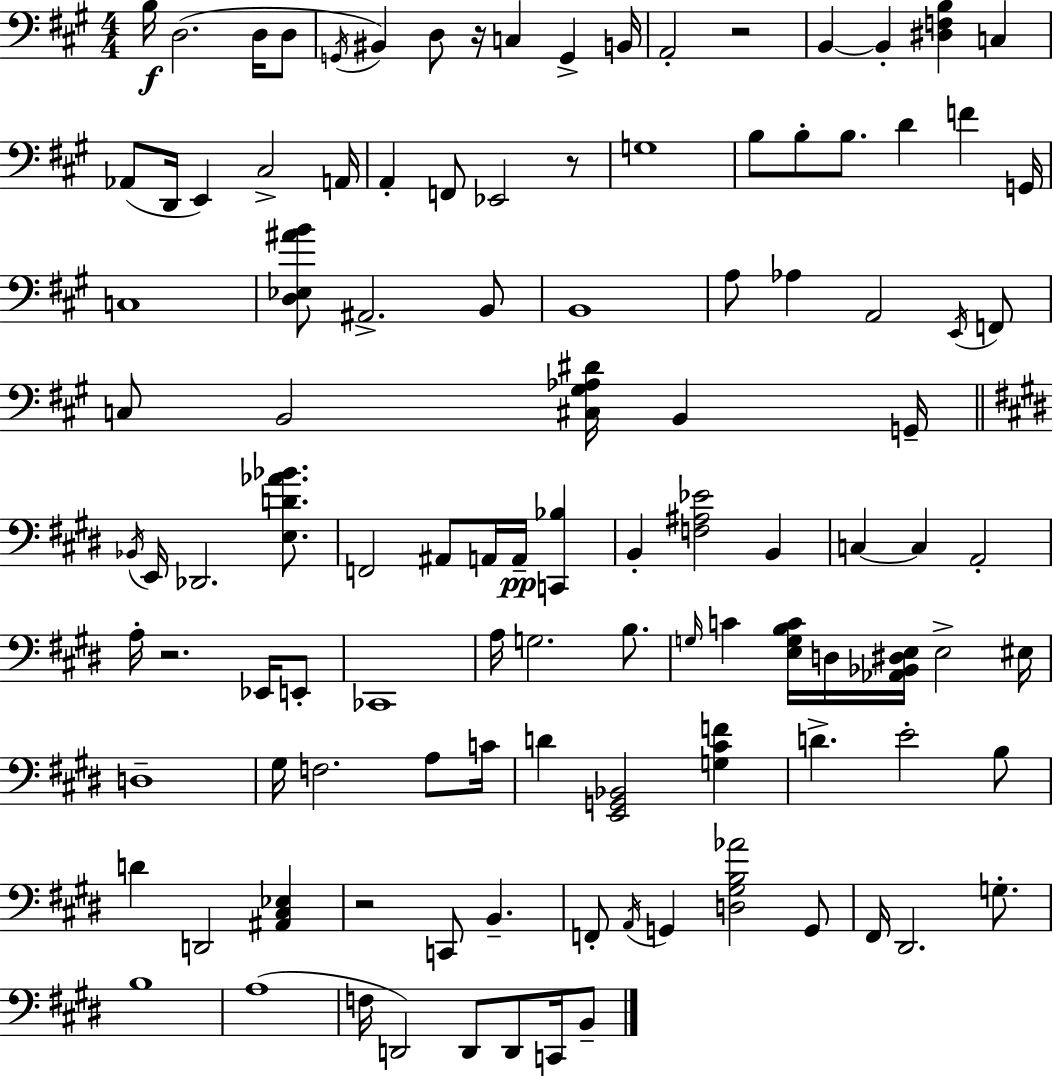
B3/s D3/h. D3/s D3/e {G2/s} B#2/q D3/e R/s C3/q G2/q B2/s A2/h R/h B2/q B2/q [D#3,F3,B3]/q C3/q Ab2/e D2/s E2/q C#3/h A2/s A2/q F2/e Eb2/h R/e G3/w B3/e B3/e B3/e. D4/q F4/q G2/s C3/w [D3,Eb3,A#4,B4]/e A#2/h. B2/e B2/w A3/e Ab3/q A2/h {E2/s} F2/e C3/e B2/h [C#3,G#3,Ab3,D#4]/s B2/q G2/s {Bb2/s} E2/s Db2/h. [E3,D4,Ab4,Bb4]/e. F2/h A#2/e A2/s A2/s [C2,Bb3]/q B2/q [F3,A#3,Eb4]/h B2/q C3/q C3/q A2/h A3/s R/h. Eb2/s E2/e Cb2/w A3/s G3/h. B3/e. {G3/s} C4/q [E3,G3,B3,C4]/s D3/s [Ab2,Bb2,D#3,E3]/s E3/h E#3/s D3/w G#3/s F3/h. A3/e C4/s D4/q [E2,G2,Bb2]/h [G3,C#4,F4]/q D4/q. E4/h B3/e D4/q D2/h [A#2,C#3,Eb3]/q R/h C2/e B2/q. F2/e {A2/s} G2/q [D3,G#3,B3,Ab4]/h G2/e F#2/s D#2/h. G3/e. B3/w A3/w F3/s D2/h D2/e D2/e C2/s B2/e